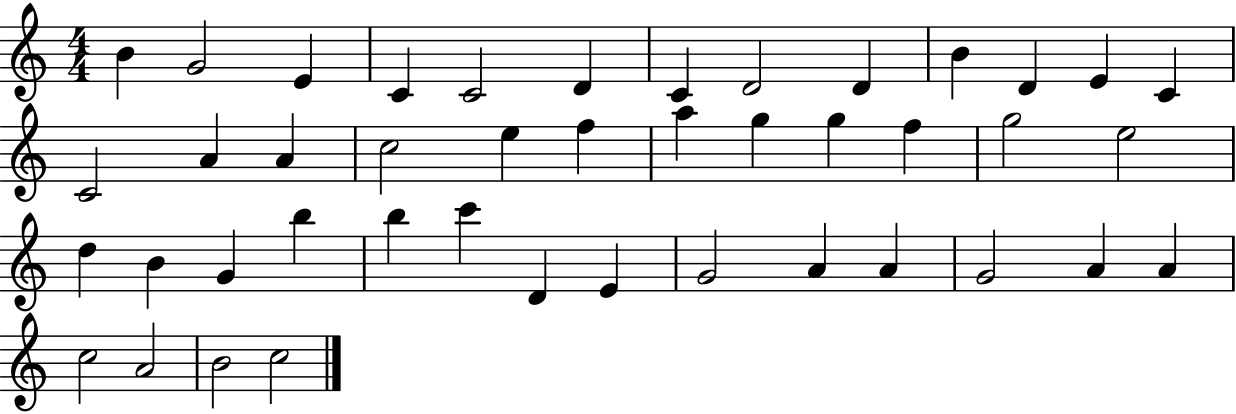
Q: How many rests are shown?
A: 0